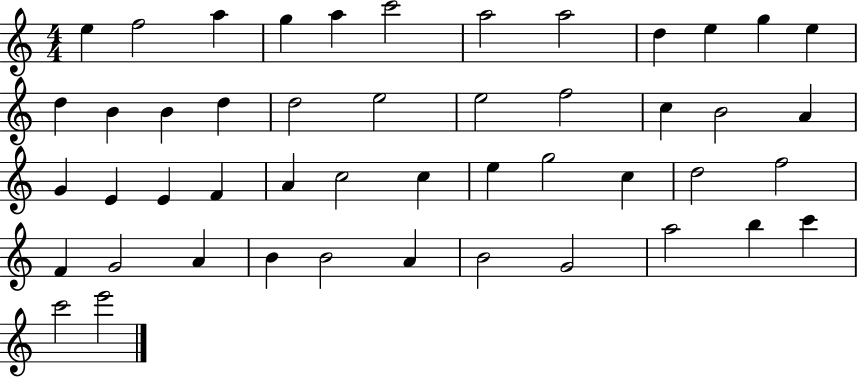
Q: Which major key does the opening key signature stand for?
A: C major